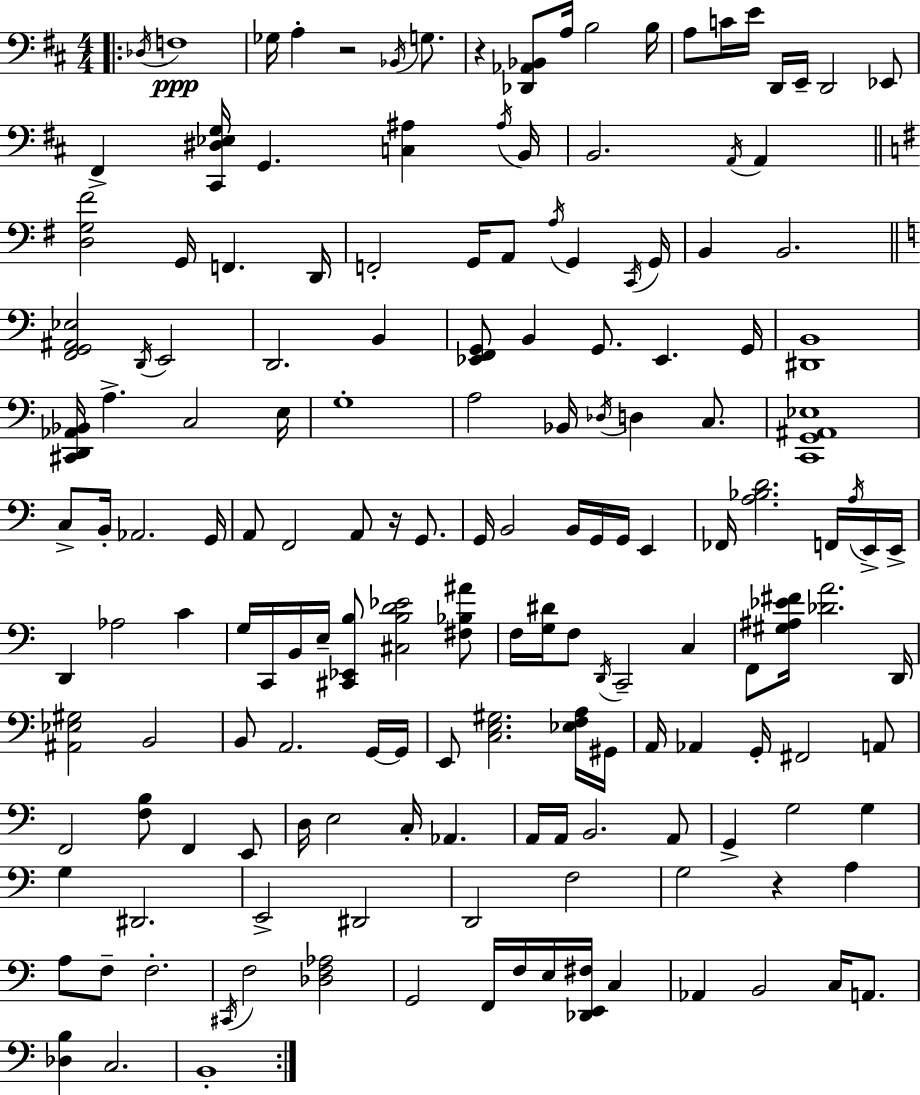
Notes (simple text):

{Db3/s} F3/w Gb3/s A3/q R/h {Bb2/s} G3/e. R/q [Db2,Ab2,Bb2]/e A3/s B3/h B3/s A3/e C4/s E4/s D2/s E2/s D2/h Eb2/e F#2/q [C#2,D#3,Eb3,G3]/s G2/q. [C3,A#3]/q {A#3/s} B2/s B2/h. {A2/s} A2/q [D3,G3,F#4]/h G2/s F2/q. D2/s F2/h G2/s A2/e {A3/s} G2/q {C2/s} G2/s B2/q B2/h. [F2,G2,A#2,Eb3]/h {D2/s} E2/h D2/h. B2/q [Eb2,F2,G2]/e B2/q G2/e. Eb2/q. G2/s [D#2,B2]/w [C#2,D2,Ab2,Bb2]/s A3/q. C3/h E3/s G3/w A3/h Bb2/s {Db3/s} D3/q C3/e. [C2,G2,A#2,Eb3]/w C3/e B2/s Ab2/h. G2/s A2/e F2/h A2/e R/s G2/e. G2/s B2/h B2/s G2/s G2/s E2/q Fb2/s [A3,Bb3,D4]/h. F2/s {A3/s} E2/s E2/s D2/q Ab3/h C4/q G3/s C2/s B2/s E3/s [C#2,Eb2,B3]/e [C#3,B3,D4,Eb4]/h [F#3,Bb3,A#4]/e F3/s [G3,D#4]/s F3/e {D2/s} C2/h C3/q F2/e [G#3,A#3,Eb4,F#4]/s [Db4,A4]/h. D2/s [A#2,Eb3,G#3]/h B2/h B2/e A2/h. G2/s G2/s E2/e [C3,E3,G#3]/h. [Eb3,F3,A3]/s G#2/s A2/s Ab2/q G2/s F#2/h A2/e F2/h [F3,B3]/e F2/q E2/e D3/s E3/h C3/s Ab2/q. A2/s A2/s B2/h. A2/e G2/q G3/h G3/q G3/q D#2/h. E2/h D#2/h D2/h F3/h G3/h R/q A3/q A3/e F3/e F3/h. {C#2/s} F3/h [Db3,F3,Ab3]/h G2/h F2/s F3/s E3/s [Db2,E2,F#3]/s C3/q Ab2/q B2/h C3/s A2/e. [Db3,B3]/q C3/h. B2/w